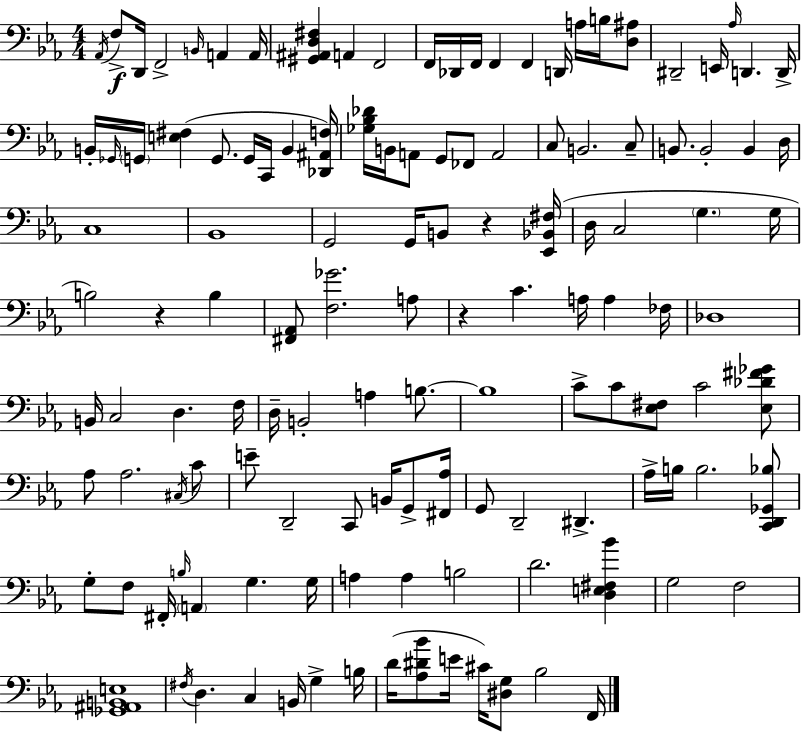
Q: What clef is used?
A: bass